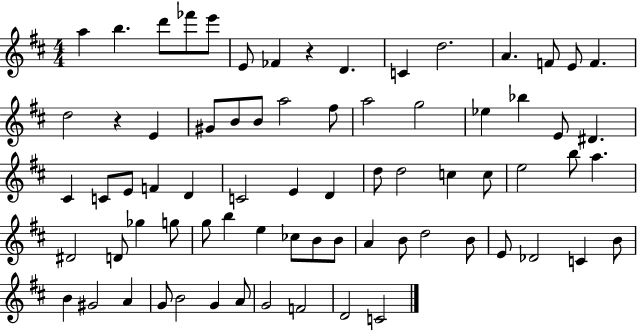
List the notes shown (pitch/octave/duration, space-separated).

A5/q B5/q. D6/e Fb6/e E6/e E4/e Fb4/q R/q D4/q. C4/q D5/h. A4/q. F4/e E4/e F4/q. D5/h R/q E4/q G#4/e B4/e B4/e A5/h F#5/e A5/h G5/h Eb5/q Bb5/q E4/e D#4/q. C#4/q C4/e E4/e F4/q D4/q C4/h E4/q D4/q D5/e D5/h C5/q C5/e E5/h B5/e A5/q. D#4/h D4/e Gb5/q G5/e G5/e B5/q E5/q Cb5/e B4/e B4/e A4/q B4/e D5/h B4/e E4/e Db4/h C4/q B4/e B4/q G#4/h A4/q G4/e B4/h G4/q A4/e G4/h F4/h D4/h C4/h